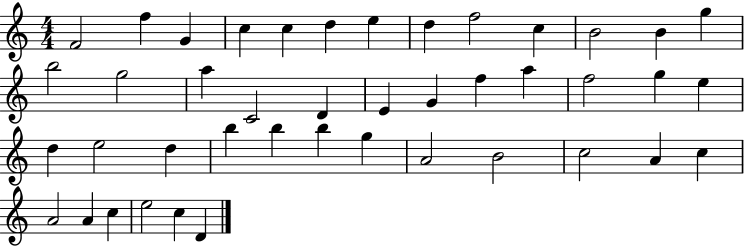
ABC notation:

X:1
T:
M:4/4
L:1/8
K:C
F4 f2 G2 | c2 c2 d2 e2 | d2 f4 c2 | B4 B2 g2 |
b4 g4 | a2 C4 D2 | E2 G2 f2 a2 | f4 g2 e2 |
d2 e4 d2 | b2 b2 b2 g2 | A4 B4 | c4 A2 c2 |
A4 A2 c2 | e4 c2 D2 |]